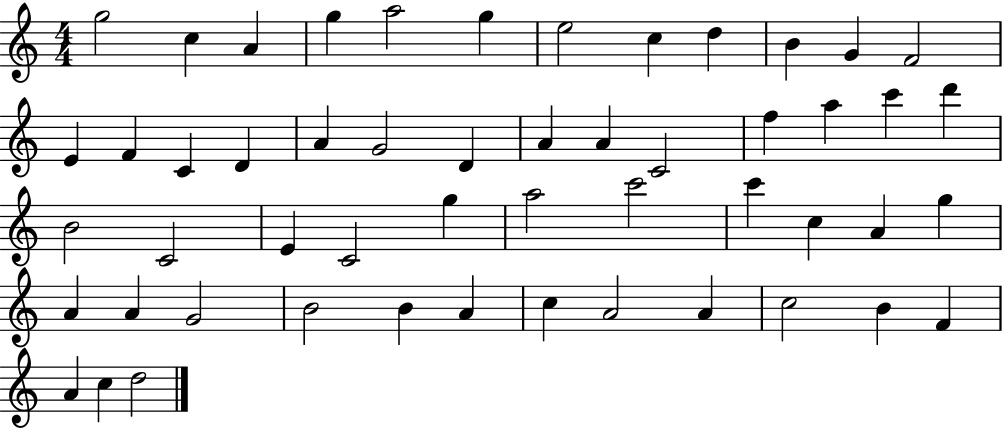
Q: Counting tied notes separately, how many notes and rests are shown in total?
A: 52